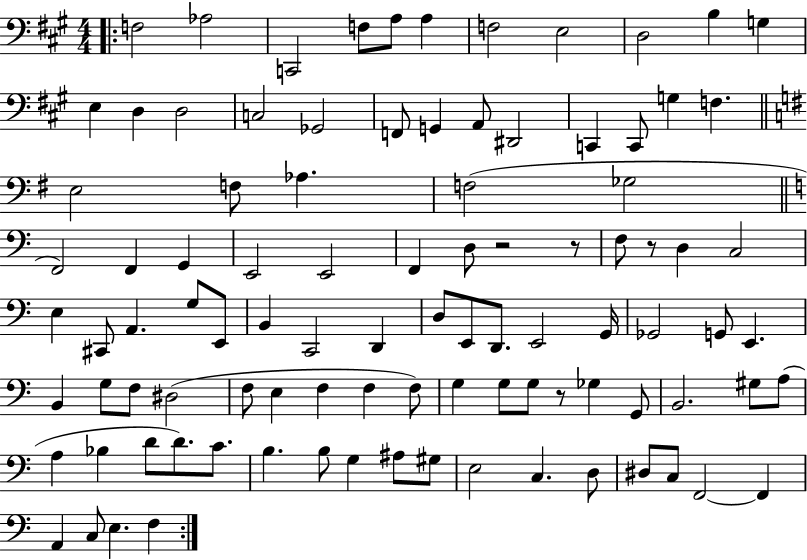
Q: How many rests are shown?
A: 4